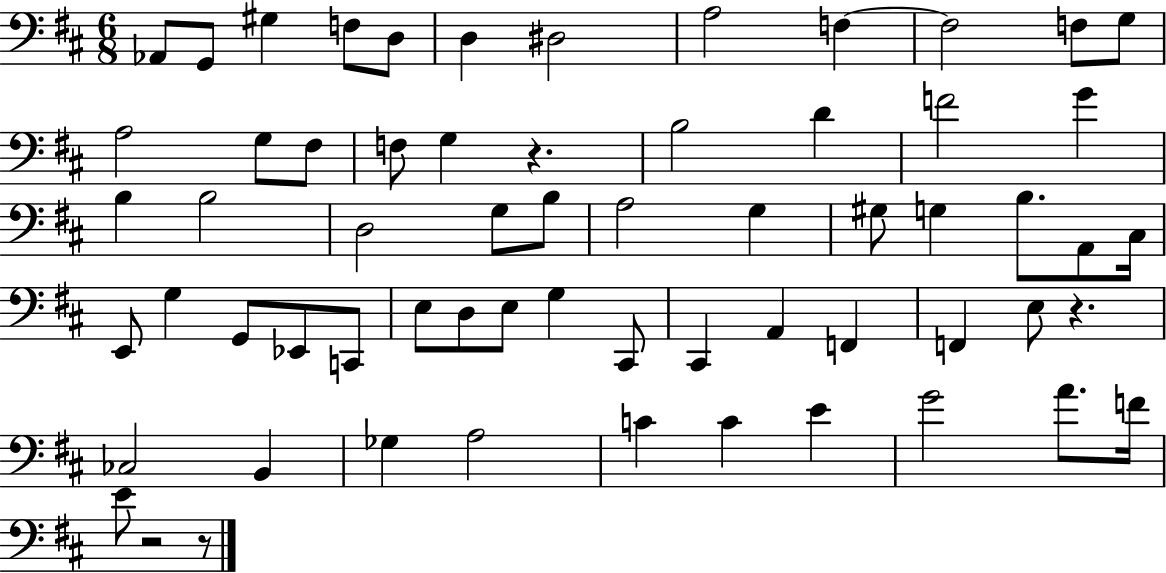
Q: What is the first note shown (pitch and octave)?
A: Ab2